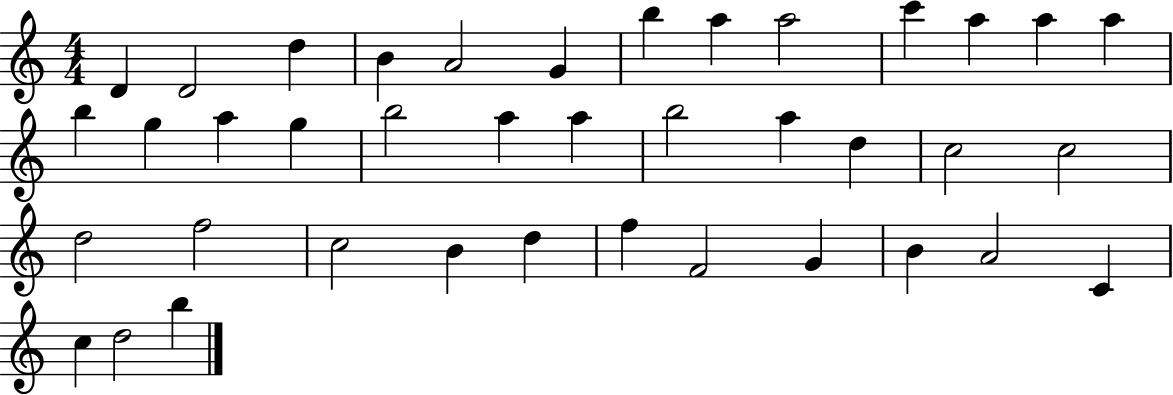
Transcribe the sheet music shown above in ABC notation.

X:1
T:
M:4/4
L:1/8
K:C
D2 D4 d2 | B2 A4 G2 | b2 a2 a4 | c'2 a2 a2 a2 |
b2 g2 a2 g2 | b4 a2 a2 | b4 a2 d2 | c4 c4 |
d4 f4 | c4 B2 d2 | f2 F4 G2 | B2 A4 C2 |
c2 d4 b2 |]